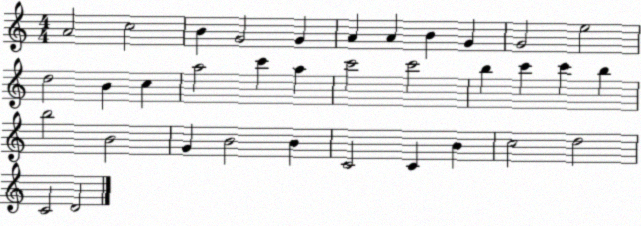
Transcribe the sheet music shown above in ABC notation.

X:1
T:
M:4/4
L:1/8
K:C
A4 c4 | B2 G4 G2 | A2 A2 B2 G2 | G4 e4 |
d4 B2 c2 | a4 c'2 a2 | c'4 c'4 | b2 c'2 c'2 b2 |
b4 B4 | G2 B4 B2 | C4 C2 B2 | c4 d4 |
C4 D4 |]